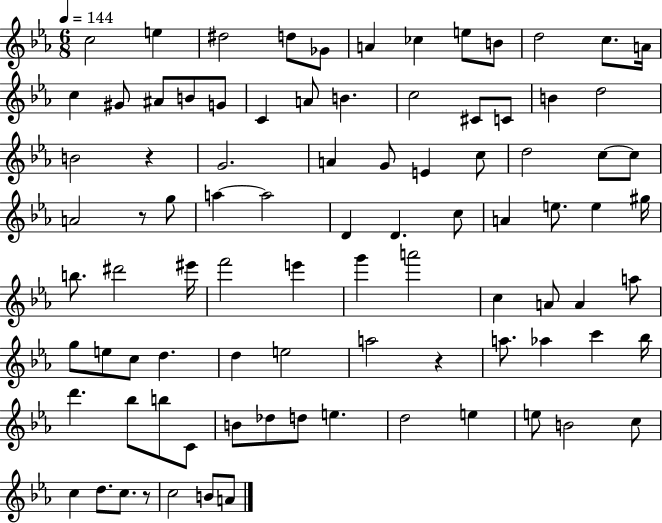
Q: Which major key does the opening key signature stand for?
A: Eb major